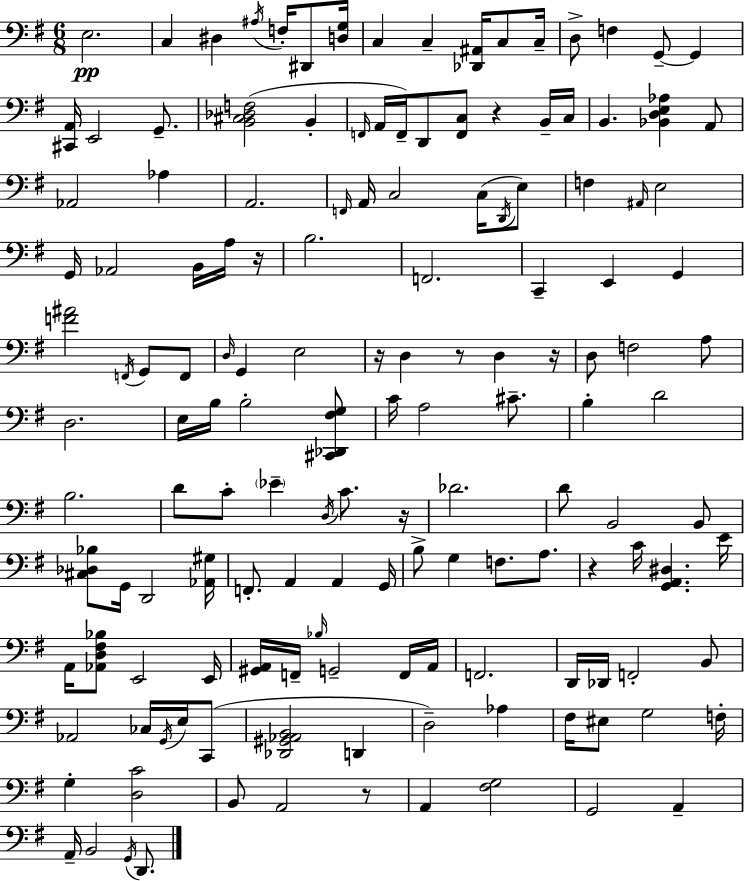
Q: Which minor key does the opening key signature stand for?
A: E minor